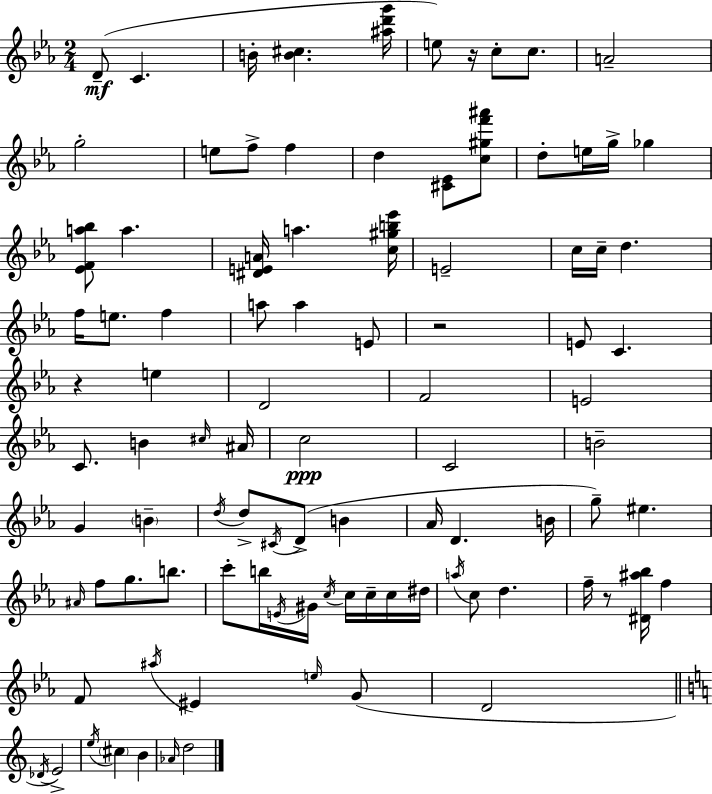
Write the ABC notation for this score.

X:1
T:
M:2/4
L:1/8
K:Cm
(!mf!!tenuto!D C3 | .=B/2 [=B^c]3 [^ad'g']/2 | =e) z/2 .c c3/2 | !tenuto!=A4 |
.g4 | =e !accent!f f2 | d2 [^CE] [=c^gf'^a'] | .d =e/2 !accent!g/2 _g2 |
[EF=ab] =a3 | [^D=E=A]/2 =a3 [c^g=b_e']/2 | !tenuto!=E4 | c/2 !tenuto!c/2 d3 |
f/2 =e3/2 f2 | =a =a2 =E | z4 | =E C3 |
z2 =e2 | D4 | F4 | =E4 |
C3/2 =B2 {^c/2} ^A/2 | !ppp!c4 | C4 | !tenuto!=B4 |
G2 !tenuto!=B2 | {/d/2} !accent!d {/^C/2} (!accent!D =B2 | A/2 D3 =B/2 | !tenuto!g) ^e3 |
{^A/2} f g3/2 =b3/2 | .c' =b/2 {/=E/2} ^G/2 {/c/2} c/2 !tenuto!c/2 c/2 ^d/2 | {/=a/2} c d3 | !tenuto!f/2 z [^D^ab]/2 f2 |
F {/^a/2} ^E2 {=e/2} (G | D4 ||
K:Am
{/_D/2} !accent!E4) | {/e/2} ^c2 B2 | {_A/2} d4 |]